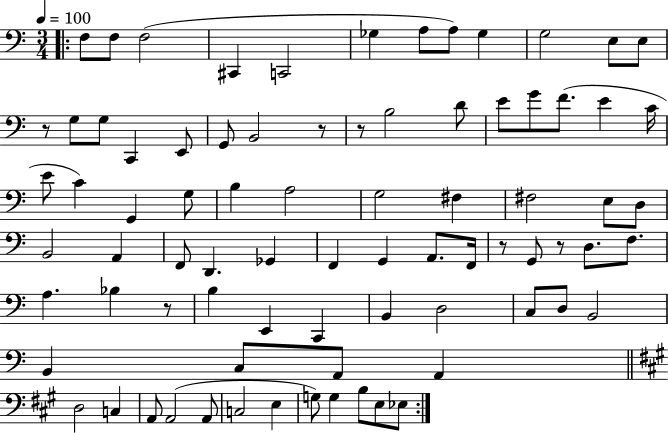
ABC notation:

X:1
T:
M:3/4
L:1/8
Q:1/4=100
K:C clef=bass
|: F, F, (F,4 | ^C,,2 =C,,4 | _G,2 A, A,) _G,2 | G,4 E, E, |
z G, G, C,,2 E,, | G,, B,,4 z | z B,4 D | E G (F3/2 E2 C/2 |
E C2) G,,2 G, | B,2 A,4 | G,4 ^F,2 | ^F,4 E, D, |
B,,4 A,,2 | F,, D,,3 _G,,2 | F,,2 G,,2 A,,3/2 F,,/2 | z G,, z D,3/2 F,3/2 |
A,3 _B,2 z | B,2 E,,2 C,,2 | B,,2 D,4 | C, D, B,,4 |
B,,2 C, A,, A,,2 ||
K:A clef=bass
D,4 =C,2 | A,, (A,,4 A,, | =C,4 E,2 | =G,) =G,2 B, E, _E, :|